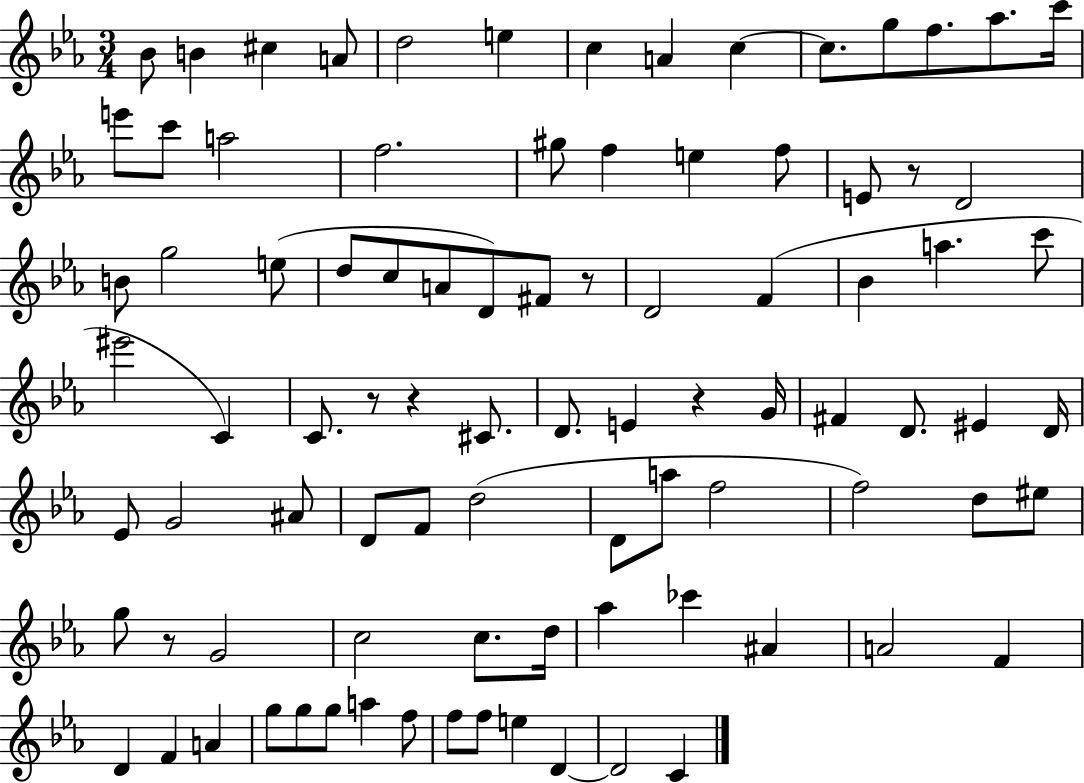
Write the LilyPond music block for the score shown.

{
  \clef treble
  \numericTimeSignature
  \time 3/4
  \key ees \major
  bes'8 b'4 cis''4 a'8 | d''2 e''4 | c''4 a'4 c''4~ | c''8. g''8 f''8. aes''8. c'''16 | \break e'''8 c'''8 a''2 | f''2. | gis''8 f''4 e''4 f''8 | e'8 r8 d'2 | \break b'8 g''2 e''8( | d''8 c''8 a'8 d'8) fis'8 r8 | d'2 f'4( | bes'4 a''4. c'''8 | \break eis'''2 c'4) | c'8. r8 r4 cis'8. | d'8. e'4 r4 g'16 | fis'4 d'8. eis'4 d'16 | \break ees'8 g'2 ais'8 | d'8 f'8 d''2( | d'8 a''8 f''2 | f''2) d''8 eis''8 | \break g''8 r8 g'2 | c''2 c''8. d''16 | aes''4 ces'''4 ais'4 | a'2 f'4 | \break d'4 f'4 a'4 | g''8 g''8 g''8 a''4 f''8 | f''8 f''8 e''4 d'4~ | d'2 c'4 | \break \bar "|."
}